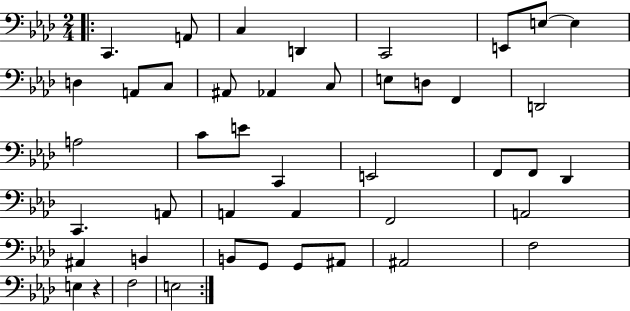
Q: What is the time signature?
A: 2/4